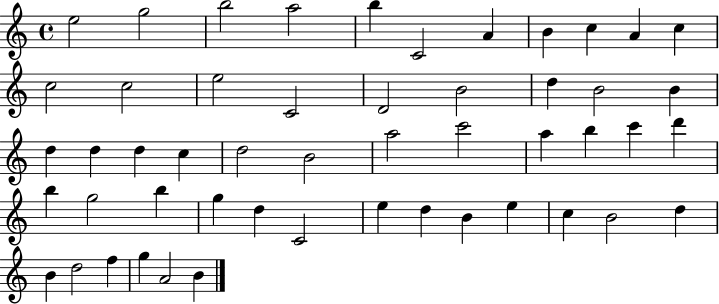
X:1
T:
M:C
L:1/8
K:C
e4 g4 | b4 a4 | b2 C4 A2 | B2 c2 A2 c2 |
c4 c4 | e4 C4 | D4 B4 | d2 B4 B2 |
d2 d2 d2 c2 | d4 B4 | a4 c'4 | a2 b2 c'2 d'2 |
b2 g4 b2 | g2 d2 C4 | e2 d2 B2 e2 | c2 B4 d2 |
B2 d4 f2 | g2 A4 B2 |]